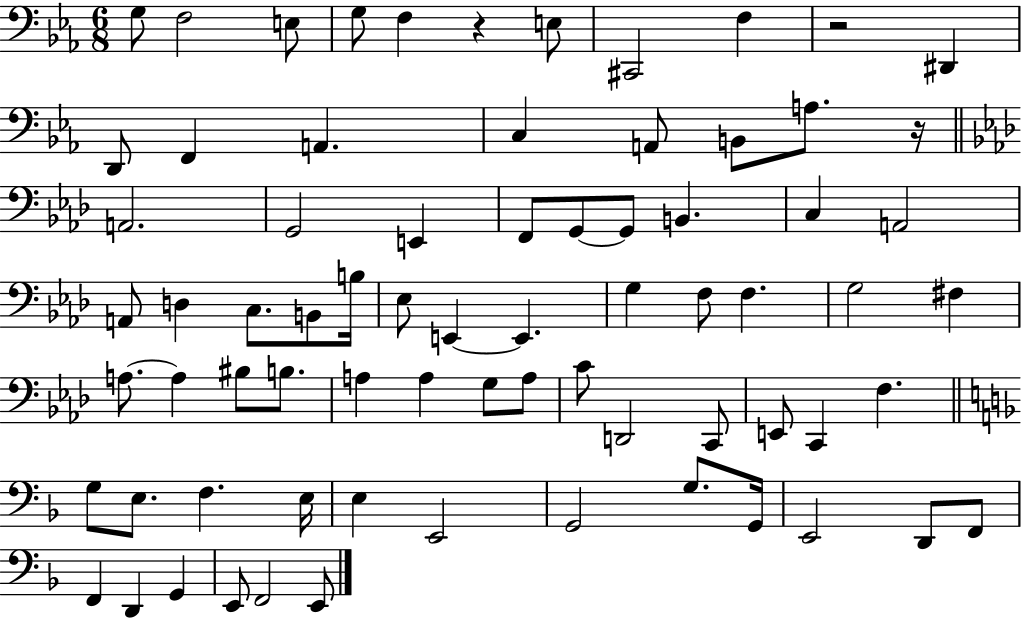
G3/e F3/h E3/e G3/e F3/q R/q E3/e C#2/h F3/q R/h D#2/q D2/e F2/q A2/q. C3/q A2/e B2/e A3/e. R/s A2/h. G2/h E2/q F2/e G2/e G2/e B2/q. C3/q A2/h A2/e D3/q C3/e. B2/e B3/s Eb3/e E2/q E2/q. G3/q F3/e F3/q. G3/h F#3/q A3/e. A3/q B#3/e B3/e. A3/q A3/q G3/e A3/e C4/e D2/h C2/e E2/e C2/q F3/q. G3/e E3/e. F3/q. E3/s E3/q E2/h G2/h G3/e. G2/s E2/h D2/e F2/e F2/q D2/q G2/q E2/e F2/h E2/e